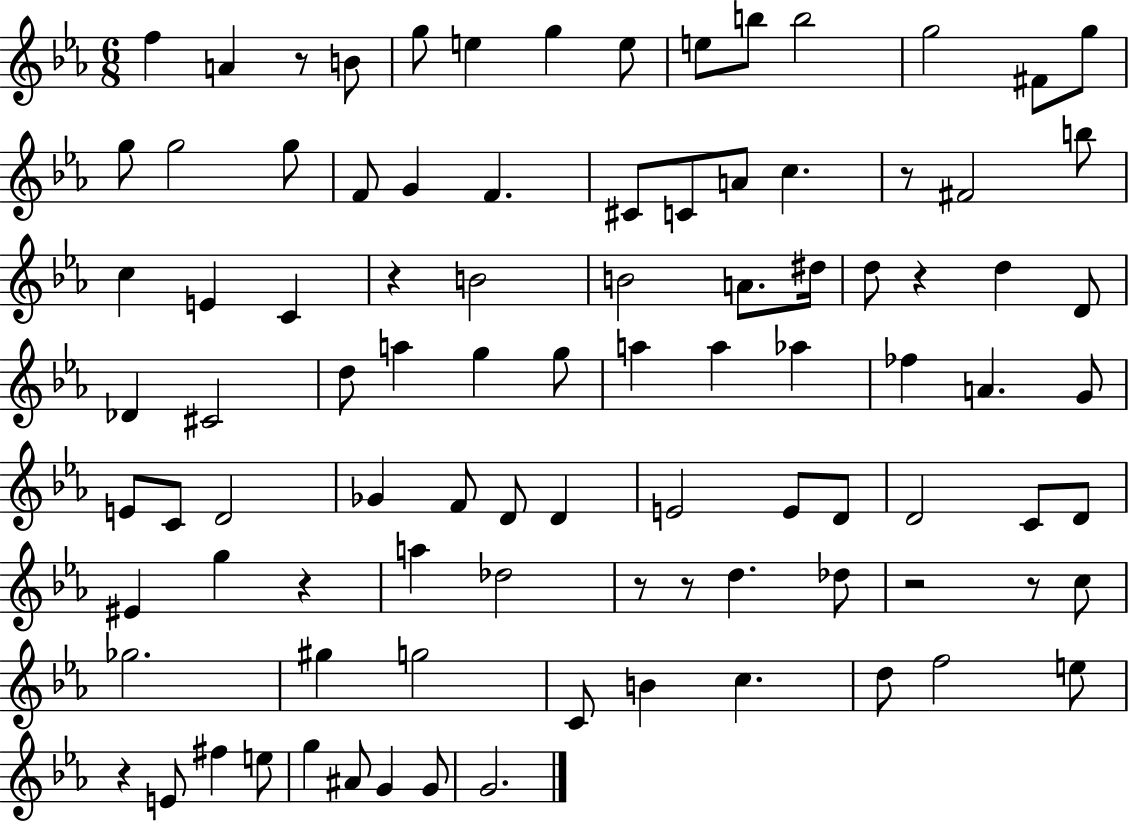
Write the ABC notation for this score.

X:1
T:
M:6/8
L:1/8
K:Eb
f2 =A2 z =B | g =e2 g2 =e | =e =b =b4 | g4 ^F g |
g g4 g | F G2 F3 | ^C =C =A =c3 | z ^F4 =b |
c2 =E2 C2 | z2 =B4 | =B4 =A3/2 ^d/2 | d z2 d2 D |
_D2 ^C4 | d =a2 g2 g | =a2 =a2 _a2 | _f2 =A3 G |
=E C D4 | _G2 F D D2 | =E4 =E D | D4 C D |
^E2 g2 z2 | =a2 _d4 | z z d3 _d | z4 z c |
_g6 | ^g2 =g4 | C =B2 c3 | d f4 =e |
z2 =E ^f2 =e | g2 ^A G2 G | G6 |]